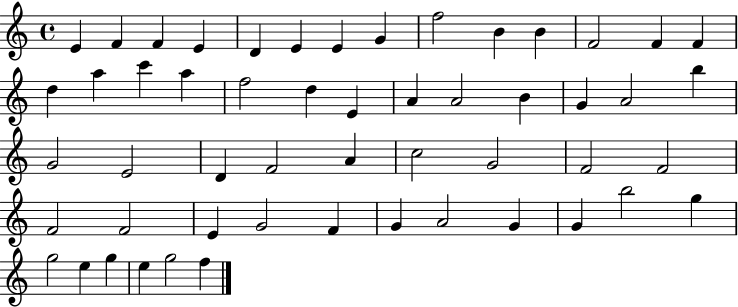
X:1
T:
M:C
L:1/8
K:C
E2 F2 F2 E2 | D2 E2 E2 G2 | f4 B2 B2 | F4 F2 F2 |
d2 a2 c'2 a2 | f4 d2 E2 | A2 A4 B2 | G2 A4 b2 |
G4 E4 | D2 F4 A2 | c4 G4 | F4 F4 |
F4 F4 | E2 G4 F2 | G2 A4 G2 | G2 b4 g2 |
g4 e2 g2 | e2 g4 f2 |]